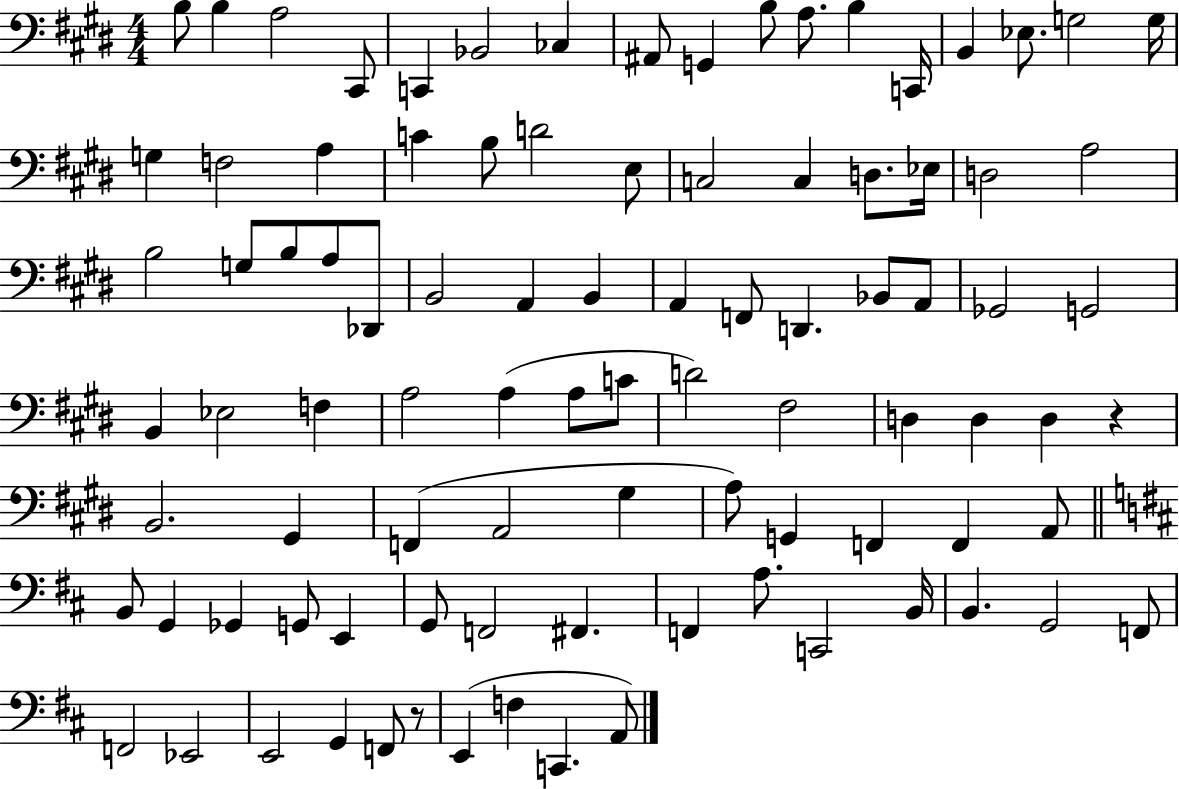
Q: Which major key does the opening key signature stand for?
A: E major